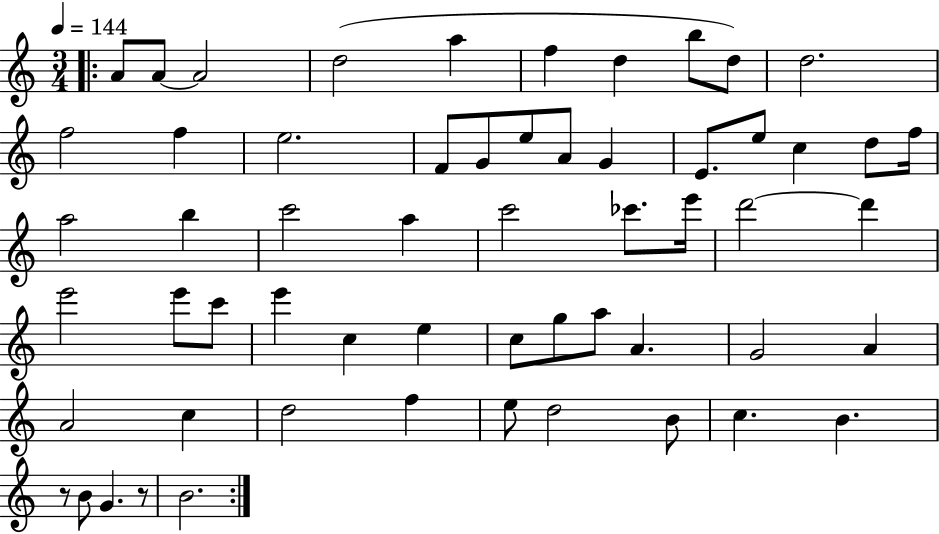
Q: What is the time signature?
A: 3/4